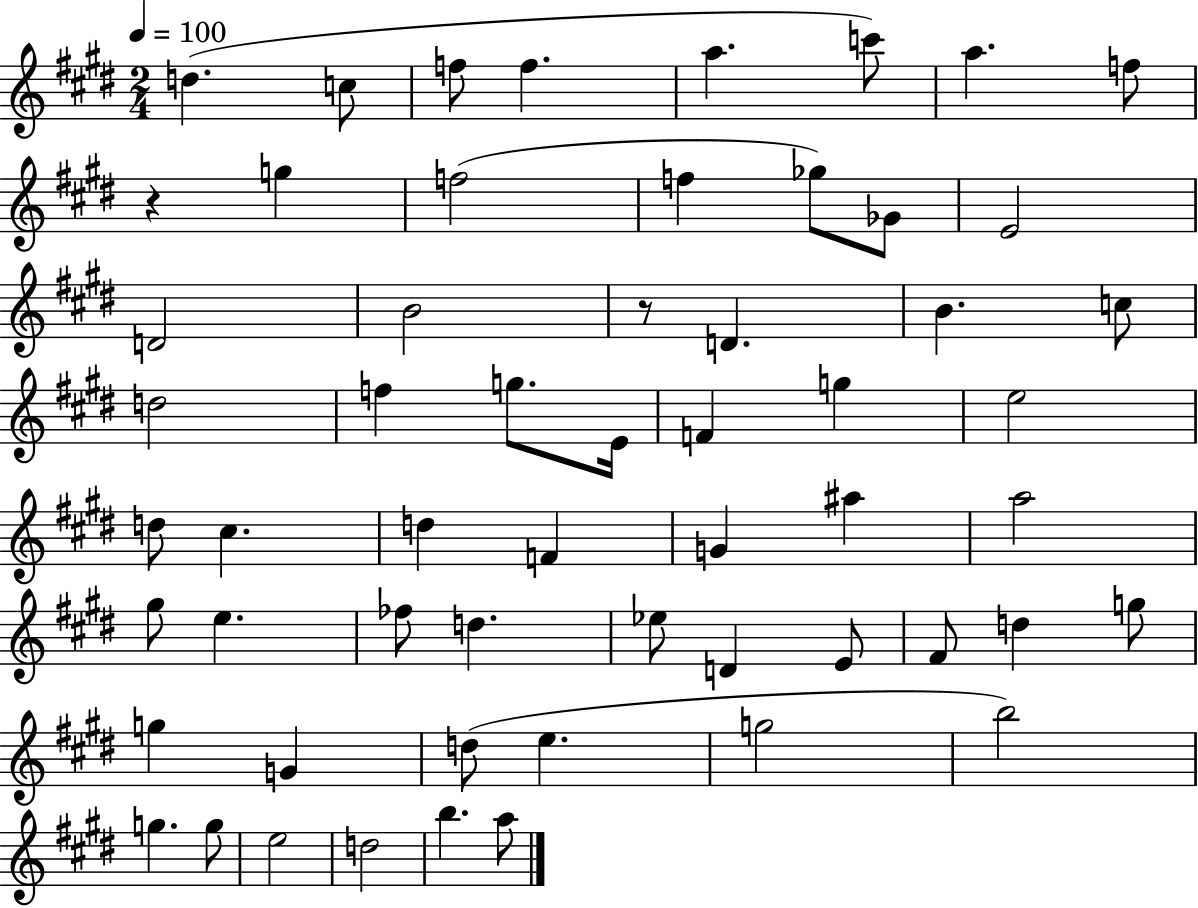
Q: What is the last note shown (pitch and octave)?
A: A5